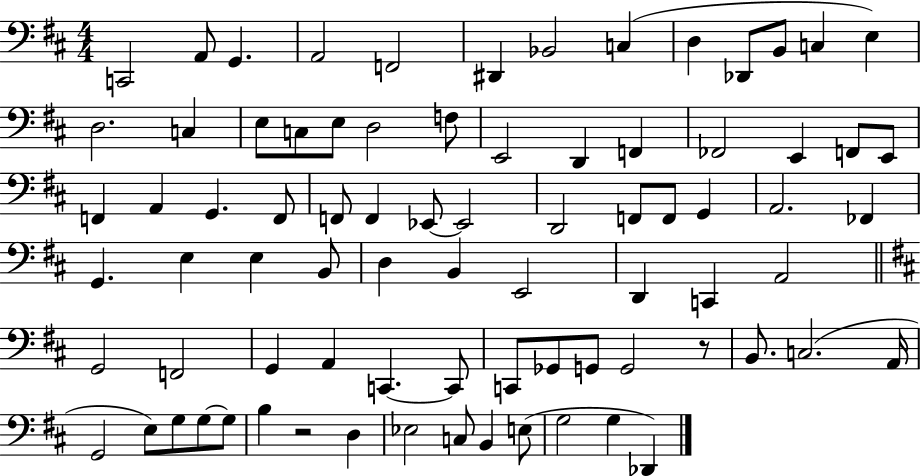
{
  \clef bass
  \numericTimeSignature
  \time 4/4
  \key d \major
  c,2 a,8 g,4. | a,2 f,2 | dis,4 bes,2 c4( | d4 des,8 b,8 c4 e4) | \break d2. c4 | e8 c8 e8 d2 f8 | e,2 d,4 f,4 | fes,2 e,4 f,8 e,8 | \break f,4 a,4 g,4. f,8 | f,8 f,4 ees,8~ ees,2 | d,2 f,8 f,8 g,4 | a,2. fes,4 | \break g,4. e4 e4 b,8 | d4 b,4 e,2 | d,4 c,4 a,2 | \bar "||" \break \key d \major g,2 f,2 | g,4 a,4 c,4.~ c,8 | c,8 ges,8 g,8 g,2 r8 | b,8. c2.( a,16 | \break g,2 e8) g8 g8~ g8 | b4 r2 d4 | ees2 c8 b,4 e8( | g2 g4 des,4) | \break \bar "|."
}